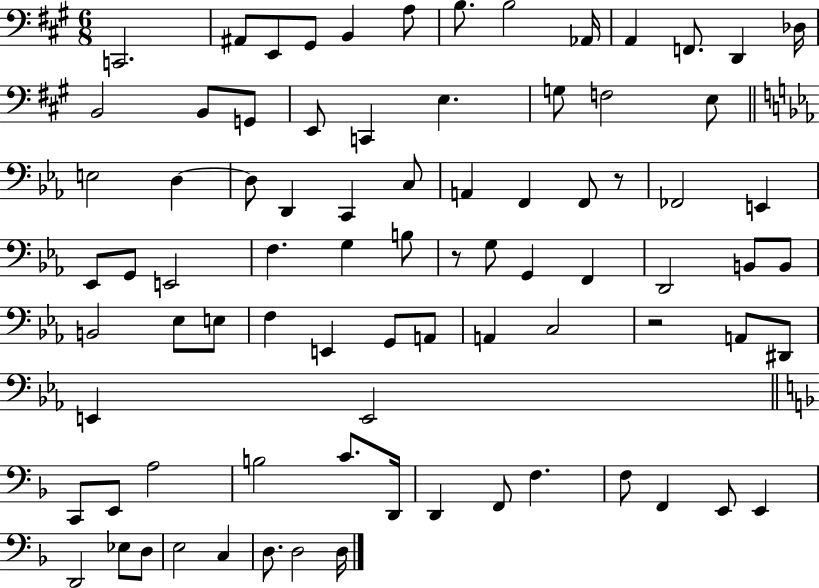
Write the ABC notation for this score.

X:1
T:
M:6/8
L:1/8
K:A clef=bass
=C,,6 | ^A,, E,, G,, B,,2 =A, | B,3/2 B,4 _A,,/2 | A,,2 =F,,3/2 D,,2 _D,/2 |
B,,4 B,, =G,, | E,, =C,,2 E,3 | =G, =F,4 E, ||
K:Eb clef=bass
=E,4 D,2- | D, D,,2 C,,2 C, | =A,,2 F,,2 F,, z | _F,,4 =E,,2 |
E,, G,, =E,,4 | F,3 G,2 =B, | z G, G,,2 F,,2 | D,,4 =B,, =B,, |
=B,,4 E, =E, | F,2 =E,,2 G,, =A,, | =A,,2 C,4 | z4 =A,, ^D,, |
=E,,2 =E,,4 ||
K:F clef=bass
C,, E,, A,4 | =B,4 C3/2 D,,/2 | D,,2 F,, F,3 | F, F,,2 E,, E,,2 |
D,,4 _E, D, | E,4 C,2 | D,3/2 D,4 D,/2 |]